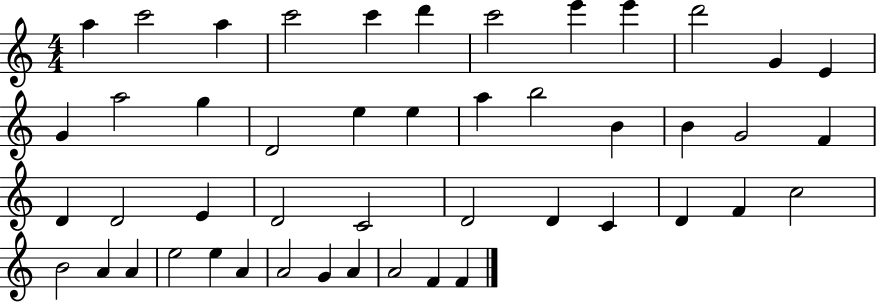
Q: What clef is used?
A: treble